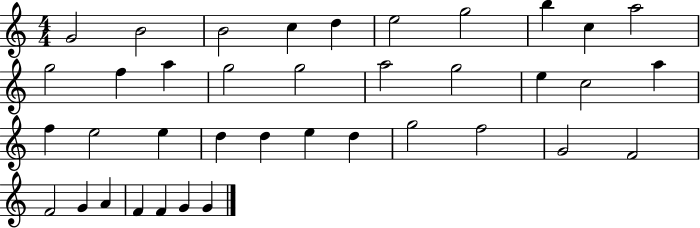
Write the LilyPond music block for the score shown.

{
  \clef treble
  \numericTimeSignature
  \time 4/4
  \key c \major
  g'2 b'2 | b'2 c''4 d''4 | e''2 g''2 | b''4 c''4 a''2 | \break g''2 f''4 a''4 | g''2 g''2 | a''2 g''2 | e''4 c''2 a''4 | \break f''4 e''2 e''4 | d''4 d''4 e''4 d''4 | g''2 f''2 | g'2 f'2 | \break f'2 g'4 a'4 | f'4 f'4 g'4 g'4 | \bar "|."
}